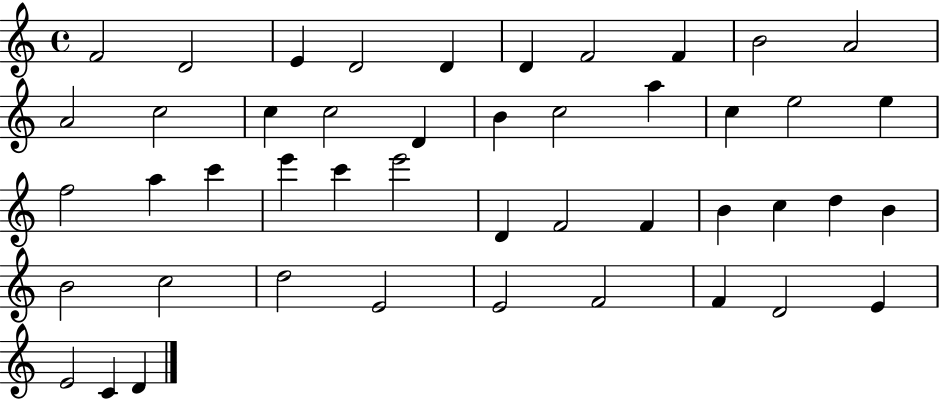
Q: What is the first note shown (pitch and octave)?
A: F4